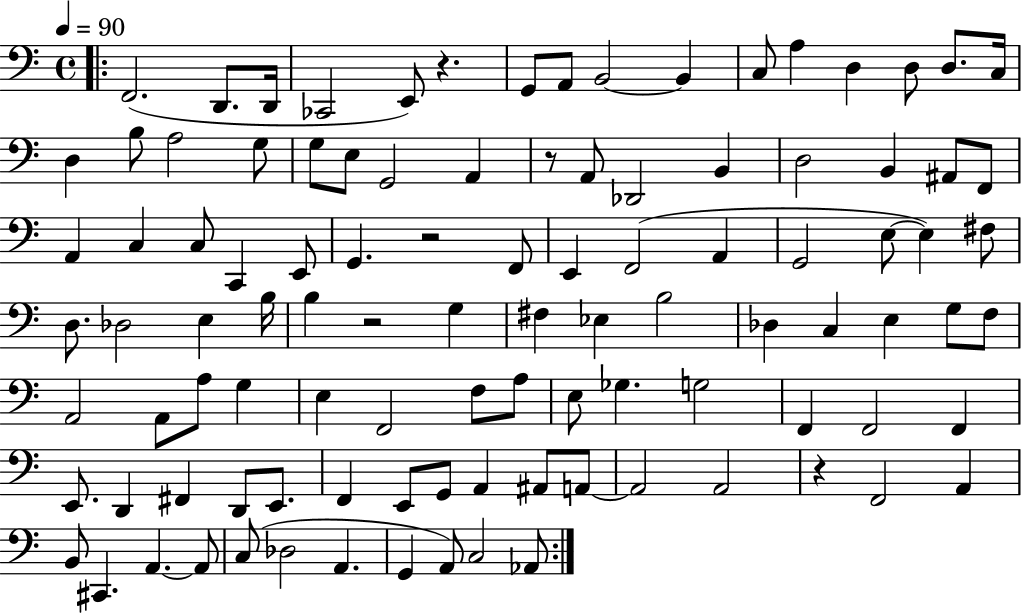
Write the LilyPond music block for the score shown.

{
  \clef bass
  \time 4/4
  \defaultTimeSignature
  \key c \major
  \tempo 4 = 90
  \repeat volta 2 { \bar ".|:" f,2.( d,8. d,16 | ces,2 e,8) r4. | g,8 a,8 b,2~ b,4 | c8 a4 d4 d8 d8. c16 | \break d4 b8 a2 g8 | g8 e8 g,2 a,4 | r8 a,8 des,2 b,4 | d2 b,4 ais,8 f,8 | \break a,4 c4 c8 c,4 e,8 | g,4. r2 f,8 | e,4 f,2( a,4 | g,2 e8~ e4) fis8 | \break d8. des2 e4 b16 | b4 r2 g4 | fis4 ees4 b2 | des4 c4 e4 g8 f8 | \break a,2 a,8 a8 g4 | e4 f,2 f8 a8 | e8 ges4. g2 | f,4 f,2 f,4 | \break e,8. d,4 fis,4 d,8 e,8. | f,4 e,8 g,8 a,4 ais,8 a,8~ | a,2 a,2 | r4 f,2 a,4 | \break b,8 cis,4. a,4.~ a,8 | c8( des2 a,4. | g,4 a,8) c2 aes,8 | }
}